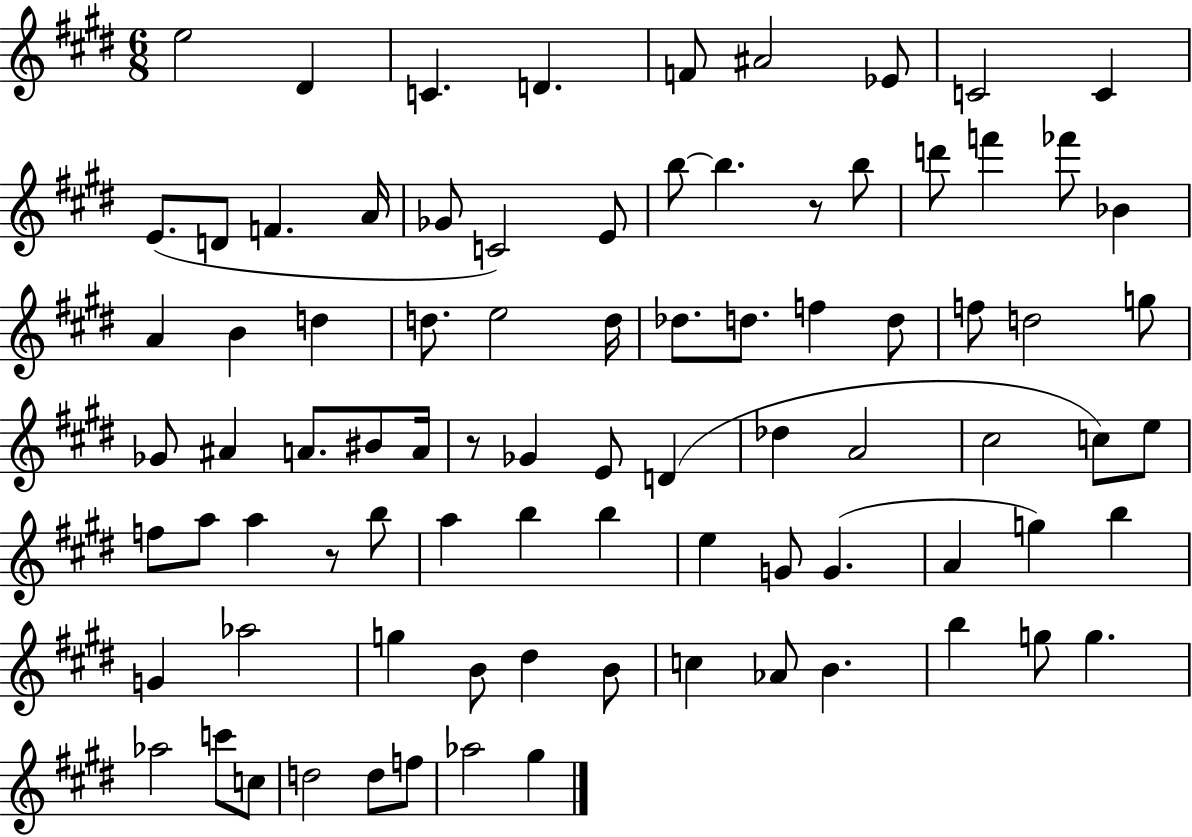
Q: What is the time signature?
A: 6/8